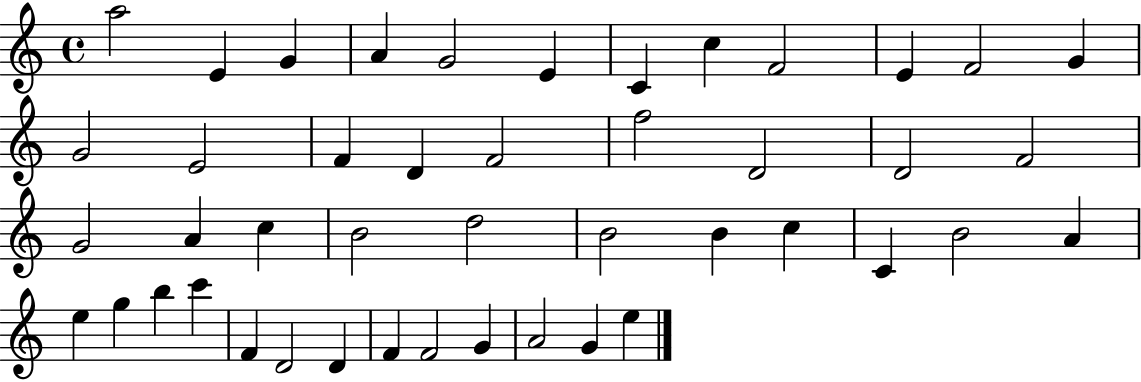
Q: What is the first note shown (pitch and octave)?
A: A5